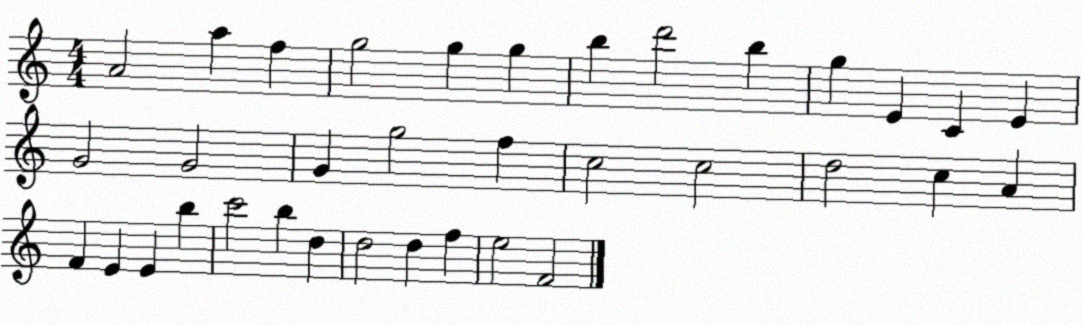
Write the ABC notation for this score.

X:1
T:
M:4/4
L:1/8
K:C
A4 a2 f2 | g4 g2 g2 | b2 d'4 b2 | g2 E2 C2 E2 |
G4 G4 | G2 g4 f2 | c4 c4 | d4 c2 A2 |
F2 E2 E2 b2 | c'4 b2 d2 | d4 d2 f2 | e4 F4 |]